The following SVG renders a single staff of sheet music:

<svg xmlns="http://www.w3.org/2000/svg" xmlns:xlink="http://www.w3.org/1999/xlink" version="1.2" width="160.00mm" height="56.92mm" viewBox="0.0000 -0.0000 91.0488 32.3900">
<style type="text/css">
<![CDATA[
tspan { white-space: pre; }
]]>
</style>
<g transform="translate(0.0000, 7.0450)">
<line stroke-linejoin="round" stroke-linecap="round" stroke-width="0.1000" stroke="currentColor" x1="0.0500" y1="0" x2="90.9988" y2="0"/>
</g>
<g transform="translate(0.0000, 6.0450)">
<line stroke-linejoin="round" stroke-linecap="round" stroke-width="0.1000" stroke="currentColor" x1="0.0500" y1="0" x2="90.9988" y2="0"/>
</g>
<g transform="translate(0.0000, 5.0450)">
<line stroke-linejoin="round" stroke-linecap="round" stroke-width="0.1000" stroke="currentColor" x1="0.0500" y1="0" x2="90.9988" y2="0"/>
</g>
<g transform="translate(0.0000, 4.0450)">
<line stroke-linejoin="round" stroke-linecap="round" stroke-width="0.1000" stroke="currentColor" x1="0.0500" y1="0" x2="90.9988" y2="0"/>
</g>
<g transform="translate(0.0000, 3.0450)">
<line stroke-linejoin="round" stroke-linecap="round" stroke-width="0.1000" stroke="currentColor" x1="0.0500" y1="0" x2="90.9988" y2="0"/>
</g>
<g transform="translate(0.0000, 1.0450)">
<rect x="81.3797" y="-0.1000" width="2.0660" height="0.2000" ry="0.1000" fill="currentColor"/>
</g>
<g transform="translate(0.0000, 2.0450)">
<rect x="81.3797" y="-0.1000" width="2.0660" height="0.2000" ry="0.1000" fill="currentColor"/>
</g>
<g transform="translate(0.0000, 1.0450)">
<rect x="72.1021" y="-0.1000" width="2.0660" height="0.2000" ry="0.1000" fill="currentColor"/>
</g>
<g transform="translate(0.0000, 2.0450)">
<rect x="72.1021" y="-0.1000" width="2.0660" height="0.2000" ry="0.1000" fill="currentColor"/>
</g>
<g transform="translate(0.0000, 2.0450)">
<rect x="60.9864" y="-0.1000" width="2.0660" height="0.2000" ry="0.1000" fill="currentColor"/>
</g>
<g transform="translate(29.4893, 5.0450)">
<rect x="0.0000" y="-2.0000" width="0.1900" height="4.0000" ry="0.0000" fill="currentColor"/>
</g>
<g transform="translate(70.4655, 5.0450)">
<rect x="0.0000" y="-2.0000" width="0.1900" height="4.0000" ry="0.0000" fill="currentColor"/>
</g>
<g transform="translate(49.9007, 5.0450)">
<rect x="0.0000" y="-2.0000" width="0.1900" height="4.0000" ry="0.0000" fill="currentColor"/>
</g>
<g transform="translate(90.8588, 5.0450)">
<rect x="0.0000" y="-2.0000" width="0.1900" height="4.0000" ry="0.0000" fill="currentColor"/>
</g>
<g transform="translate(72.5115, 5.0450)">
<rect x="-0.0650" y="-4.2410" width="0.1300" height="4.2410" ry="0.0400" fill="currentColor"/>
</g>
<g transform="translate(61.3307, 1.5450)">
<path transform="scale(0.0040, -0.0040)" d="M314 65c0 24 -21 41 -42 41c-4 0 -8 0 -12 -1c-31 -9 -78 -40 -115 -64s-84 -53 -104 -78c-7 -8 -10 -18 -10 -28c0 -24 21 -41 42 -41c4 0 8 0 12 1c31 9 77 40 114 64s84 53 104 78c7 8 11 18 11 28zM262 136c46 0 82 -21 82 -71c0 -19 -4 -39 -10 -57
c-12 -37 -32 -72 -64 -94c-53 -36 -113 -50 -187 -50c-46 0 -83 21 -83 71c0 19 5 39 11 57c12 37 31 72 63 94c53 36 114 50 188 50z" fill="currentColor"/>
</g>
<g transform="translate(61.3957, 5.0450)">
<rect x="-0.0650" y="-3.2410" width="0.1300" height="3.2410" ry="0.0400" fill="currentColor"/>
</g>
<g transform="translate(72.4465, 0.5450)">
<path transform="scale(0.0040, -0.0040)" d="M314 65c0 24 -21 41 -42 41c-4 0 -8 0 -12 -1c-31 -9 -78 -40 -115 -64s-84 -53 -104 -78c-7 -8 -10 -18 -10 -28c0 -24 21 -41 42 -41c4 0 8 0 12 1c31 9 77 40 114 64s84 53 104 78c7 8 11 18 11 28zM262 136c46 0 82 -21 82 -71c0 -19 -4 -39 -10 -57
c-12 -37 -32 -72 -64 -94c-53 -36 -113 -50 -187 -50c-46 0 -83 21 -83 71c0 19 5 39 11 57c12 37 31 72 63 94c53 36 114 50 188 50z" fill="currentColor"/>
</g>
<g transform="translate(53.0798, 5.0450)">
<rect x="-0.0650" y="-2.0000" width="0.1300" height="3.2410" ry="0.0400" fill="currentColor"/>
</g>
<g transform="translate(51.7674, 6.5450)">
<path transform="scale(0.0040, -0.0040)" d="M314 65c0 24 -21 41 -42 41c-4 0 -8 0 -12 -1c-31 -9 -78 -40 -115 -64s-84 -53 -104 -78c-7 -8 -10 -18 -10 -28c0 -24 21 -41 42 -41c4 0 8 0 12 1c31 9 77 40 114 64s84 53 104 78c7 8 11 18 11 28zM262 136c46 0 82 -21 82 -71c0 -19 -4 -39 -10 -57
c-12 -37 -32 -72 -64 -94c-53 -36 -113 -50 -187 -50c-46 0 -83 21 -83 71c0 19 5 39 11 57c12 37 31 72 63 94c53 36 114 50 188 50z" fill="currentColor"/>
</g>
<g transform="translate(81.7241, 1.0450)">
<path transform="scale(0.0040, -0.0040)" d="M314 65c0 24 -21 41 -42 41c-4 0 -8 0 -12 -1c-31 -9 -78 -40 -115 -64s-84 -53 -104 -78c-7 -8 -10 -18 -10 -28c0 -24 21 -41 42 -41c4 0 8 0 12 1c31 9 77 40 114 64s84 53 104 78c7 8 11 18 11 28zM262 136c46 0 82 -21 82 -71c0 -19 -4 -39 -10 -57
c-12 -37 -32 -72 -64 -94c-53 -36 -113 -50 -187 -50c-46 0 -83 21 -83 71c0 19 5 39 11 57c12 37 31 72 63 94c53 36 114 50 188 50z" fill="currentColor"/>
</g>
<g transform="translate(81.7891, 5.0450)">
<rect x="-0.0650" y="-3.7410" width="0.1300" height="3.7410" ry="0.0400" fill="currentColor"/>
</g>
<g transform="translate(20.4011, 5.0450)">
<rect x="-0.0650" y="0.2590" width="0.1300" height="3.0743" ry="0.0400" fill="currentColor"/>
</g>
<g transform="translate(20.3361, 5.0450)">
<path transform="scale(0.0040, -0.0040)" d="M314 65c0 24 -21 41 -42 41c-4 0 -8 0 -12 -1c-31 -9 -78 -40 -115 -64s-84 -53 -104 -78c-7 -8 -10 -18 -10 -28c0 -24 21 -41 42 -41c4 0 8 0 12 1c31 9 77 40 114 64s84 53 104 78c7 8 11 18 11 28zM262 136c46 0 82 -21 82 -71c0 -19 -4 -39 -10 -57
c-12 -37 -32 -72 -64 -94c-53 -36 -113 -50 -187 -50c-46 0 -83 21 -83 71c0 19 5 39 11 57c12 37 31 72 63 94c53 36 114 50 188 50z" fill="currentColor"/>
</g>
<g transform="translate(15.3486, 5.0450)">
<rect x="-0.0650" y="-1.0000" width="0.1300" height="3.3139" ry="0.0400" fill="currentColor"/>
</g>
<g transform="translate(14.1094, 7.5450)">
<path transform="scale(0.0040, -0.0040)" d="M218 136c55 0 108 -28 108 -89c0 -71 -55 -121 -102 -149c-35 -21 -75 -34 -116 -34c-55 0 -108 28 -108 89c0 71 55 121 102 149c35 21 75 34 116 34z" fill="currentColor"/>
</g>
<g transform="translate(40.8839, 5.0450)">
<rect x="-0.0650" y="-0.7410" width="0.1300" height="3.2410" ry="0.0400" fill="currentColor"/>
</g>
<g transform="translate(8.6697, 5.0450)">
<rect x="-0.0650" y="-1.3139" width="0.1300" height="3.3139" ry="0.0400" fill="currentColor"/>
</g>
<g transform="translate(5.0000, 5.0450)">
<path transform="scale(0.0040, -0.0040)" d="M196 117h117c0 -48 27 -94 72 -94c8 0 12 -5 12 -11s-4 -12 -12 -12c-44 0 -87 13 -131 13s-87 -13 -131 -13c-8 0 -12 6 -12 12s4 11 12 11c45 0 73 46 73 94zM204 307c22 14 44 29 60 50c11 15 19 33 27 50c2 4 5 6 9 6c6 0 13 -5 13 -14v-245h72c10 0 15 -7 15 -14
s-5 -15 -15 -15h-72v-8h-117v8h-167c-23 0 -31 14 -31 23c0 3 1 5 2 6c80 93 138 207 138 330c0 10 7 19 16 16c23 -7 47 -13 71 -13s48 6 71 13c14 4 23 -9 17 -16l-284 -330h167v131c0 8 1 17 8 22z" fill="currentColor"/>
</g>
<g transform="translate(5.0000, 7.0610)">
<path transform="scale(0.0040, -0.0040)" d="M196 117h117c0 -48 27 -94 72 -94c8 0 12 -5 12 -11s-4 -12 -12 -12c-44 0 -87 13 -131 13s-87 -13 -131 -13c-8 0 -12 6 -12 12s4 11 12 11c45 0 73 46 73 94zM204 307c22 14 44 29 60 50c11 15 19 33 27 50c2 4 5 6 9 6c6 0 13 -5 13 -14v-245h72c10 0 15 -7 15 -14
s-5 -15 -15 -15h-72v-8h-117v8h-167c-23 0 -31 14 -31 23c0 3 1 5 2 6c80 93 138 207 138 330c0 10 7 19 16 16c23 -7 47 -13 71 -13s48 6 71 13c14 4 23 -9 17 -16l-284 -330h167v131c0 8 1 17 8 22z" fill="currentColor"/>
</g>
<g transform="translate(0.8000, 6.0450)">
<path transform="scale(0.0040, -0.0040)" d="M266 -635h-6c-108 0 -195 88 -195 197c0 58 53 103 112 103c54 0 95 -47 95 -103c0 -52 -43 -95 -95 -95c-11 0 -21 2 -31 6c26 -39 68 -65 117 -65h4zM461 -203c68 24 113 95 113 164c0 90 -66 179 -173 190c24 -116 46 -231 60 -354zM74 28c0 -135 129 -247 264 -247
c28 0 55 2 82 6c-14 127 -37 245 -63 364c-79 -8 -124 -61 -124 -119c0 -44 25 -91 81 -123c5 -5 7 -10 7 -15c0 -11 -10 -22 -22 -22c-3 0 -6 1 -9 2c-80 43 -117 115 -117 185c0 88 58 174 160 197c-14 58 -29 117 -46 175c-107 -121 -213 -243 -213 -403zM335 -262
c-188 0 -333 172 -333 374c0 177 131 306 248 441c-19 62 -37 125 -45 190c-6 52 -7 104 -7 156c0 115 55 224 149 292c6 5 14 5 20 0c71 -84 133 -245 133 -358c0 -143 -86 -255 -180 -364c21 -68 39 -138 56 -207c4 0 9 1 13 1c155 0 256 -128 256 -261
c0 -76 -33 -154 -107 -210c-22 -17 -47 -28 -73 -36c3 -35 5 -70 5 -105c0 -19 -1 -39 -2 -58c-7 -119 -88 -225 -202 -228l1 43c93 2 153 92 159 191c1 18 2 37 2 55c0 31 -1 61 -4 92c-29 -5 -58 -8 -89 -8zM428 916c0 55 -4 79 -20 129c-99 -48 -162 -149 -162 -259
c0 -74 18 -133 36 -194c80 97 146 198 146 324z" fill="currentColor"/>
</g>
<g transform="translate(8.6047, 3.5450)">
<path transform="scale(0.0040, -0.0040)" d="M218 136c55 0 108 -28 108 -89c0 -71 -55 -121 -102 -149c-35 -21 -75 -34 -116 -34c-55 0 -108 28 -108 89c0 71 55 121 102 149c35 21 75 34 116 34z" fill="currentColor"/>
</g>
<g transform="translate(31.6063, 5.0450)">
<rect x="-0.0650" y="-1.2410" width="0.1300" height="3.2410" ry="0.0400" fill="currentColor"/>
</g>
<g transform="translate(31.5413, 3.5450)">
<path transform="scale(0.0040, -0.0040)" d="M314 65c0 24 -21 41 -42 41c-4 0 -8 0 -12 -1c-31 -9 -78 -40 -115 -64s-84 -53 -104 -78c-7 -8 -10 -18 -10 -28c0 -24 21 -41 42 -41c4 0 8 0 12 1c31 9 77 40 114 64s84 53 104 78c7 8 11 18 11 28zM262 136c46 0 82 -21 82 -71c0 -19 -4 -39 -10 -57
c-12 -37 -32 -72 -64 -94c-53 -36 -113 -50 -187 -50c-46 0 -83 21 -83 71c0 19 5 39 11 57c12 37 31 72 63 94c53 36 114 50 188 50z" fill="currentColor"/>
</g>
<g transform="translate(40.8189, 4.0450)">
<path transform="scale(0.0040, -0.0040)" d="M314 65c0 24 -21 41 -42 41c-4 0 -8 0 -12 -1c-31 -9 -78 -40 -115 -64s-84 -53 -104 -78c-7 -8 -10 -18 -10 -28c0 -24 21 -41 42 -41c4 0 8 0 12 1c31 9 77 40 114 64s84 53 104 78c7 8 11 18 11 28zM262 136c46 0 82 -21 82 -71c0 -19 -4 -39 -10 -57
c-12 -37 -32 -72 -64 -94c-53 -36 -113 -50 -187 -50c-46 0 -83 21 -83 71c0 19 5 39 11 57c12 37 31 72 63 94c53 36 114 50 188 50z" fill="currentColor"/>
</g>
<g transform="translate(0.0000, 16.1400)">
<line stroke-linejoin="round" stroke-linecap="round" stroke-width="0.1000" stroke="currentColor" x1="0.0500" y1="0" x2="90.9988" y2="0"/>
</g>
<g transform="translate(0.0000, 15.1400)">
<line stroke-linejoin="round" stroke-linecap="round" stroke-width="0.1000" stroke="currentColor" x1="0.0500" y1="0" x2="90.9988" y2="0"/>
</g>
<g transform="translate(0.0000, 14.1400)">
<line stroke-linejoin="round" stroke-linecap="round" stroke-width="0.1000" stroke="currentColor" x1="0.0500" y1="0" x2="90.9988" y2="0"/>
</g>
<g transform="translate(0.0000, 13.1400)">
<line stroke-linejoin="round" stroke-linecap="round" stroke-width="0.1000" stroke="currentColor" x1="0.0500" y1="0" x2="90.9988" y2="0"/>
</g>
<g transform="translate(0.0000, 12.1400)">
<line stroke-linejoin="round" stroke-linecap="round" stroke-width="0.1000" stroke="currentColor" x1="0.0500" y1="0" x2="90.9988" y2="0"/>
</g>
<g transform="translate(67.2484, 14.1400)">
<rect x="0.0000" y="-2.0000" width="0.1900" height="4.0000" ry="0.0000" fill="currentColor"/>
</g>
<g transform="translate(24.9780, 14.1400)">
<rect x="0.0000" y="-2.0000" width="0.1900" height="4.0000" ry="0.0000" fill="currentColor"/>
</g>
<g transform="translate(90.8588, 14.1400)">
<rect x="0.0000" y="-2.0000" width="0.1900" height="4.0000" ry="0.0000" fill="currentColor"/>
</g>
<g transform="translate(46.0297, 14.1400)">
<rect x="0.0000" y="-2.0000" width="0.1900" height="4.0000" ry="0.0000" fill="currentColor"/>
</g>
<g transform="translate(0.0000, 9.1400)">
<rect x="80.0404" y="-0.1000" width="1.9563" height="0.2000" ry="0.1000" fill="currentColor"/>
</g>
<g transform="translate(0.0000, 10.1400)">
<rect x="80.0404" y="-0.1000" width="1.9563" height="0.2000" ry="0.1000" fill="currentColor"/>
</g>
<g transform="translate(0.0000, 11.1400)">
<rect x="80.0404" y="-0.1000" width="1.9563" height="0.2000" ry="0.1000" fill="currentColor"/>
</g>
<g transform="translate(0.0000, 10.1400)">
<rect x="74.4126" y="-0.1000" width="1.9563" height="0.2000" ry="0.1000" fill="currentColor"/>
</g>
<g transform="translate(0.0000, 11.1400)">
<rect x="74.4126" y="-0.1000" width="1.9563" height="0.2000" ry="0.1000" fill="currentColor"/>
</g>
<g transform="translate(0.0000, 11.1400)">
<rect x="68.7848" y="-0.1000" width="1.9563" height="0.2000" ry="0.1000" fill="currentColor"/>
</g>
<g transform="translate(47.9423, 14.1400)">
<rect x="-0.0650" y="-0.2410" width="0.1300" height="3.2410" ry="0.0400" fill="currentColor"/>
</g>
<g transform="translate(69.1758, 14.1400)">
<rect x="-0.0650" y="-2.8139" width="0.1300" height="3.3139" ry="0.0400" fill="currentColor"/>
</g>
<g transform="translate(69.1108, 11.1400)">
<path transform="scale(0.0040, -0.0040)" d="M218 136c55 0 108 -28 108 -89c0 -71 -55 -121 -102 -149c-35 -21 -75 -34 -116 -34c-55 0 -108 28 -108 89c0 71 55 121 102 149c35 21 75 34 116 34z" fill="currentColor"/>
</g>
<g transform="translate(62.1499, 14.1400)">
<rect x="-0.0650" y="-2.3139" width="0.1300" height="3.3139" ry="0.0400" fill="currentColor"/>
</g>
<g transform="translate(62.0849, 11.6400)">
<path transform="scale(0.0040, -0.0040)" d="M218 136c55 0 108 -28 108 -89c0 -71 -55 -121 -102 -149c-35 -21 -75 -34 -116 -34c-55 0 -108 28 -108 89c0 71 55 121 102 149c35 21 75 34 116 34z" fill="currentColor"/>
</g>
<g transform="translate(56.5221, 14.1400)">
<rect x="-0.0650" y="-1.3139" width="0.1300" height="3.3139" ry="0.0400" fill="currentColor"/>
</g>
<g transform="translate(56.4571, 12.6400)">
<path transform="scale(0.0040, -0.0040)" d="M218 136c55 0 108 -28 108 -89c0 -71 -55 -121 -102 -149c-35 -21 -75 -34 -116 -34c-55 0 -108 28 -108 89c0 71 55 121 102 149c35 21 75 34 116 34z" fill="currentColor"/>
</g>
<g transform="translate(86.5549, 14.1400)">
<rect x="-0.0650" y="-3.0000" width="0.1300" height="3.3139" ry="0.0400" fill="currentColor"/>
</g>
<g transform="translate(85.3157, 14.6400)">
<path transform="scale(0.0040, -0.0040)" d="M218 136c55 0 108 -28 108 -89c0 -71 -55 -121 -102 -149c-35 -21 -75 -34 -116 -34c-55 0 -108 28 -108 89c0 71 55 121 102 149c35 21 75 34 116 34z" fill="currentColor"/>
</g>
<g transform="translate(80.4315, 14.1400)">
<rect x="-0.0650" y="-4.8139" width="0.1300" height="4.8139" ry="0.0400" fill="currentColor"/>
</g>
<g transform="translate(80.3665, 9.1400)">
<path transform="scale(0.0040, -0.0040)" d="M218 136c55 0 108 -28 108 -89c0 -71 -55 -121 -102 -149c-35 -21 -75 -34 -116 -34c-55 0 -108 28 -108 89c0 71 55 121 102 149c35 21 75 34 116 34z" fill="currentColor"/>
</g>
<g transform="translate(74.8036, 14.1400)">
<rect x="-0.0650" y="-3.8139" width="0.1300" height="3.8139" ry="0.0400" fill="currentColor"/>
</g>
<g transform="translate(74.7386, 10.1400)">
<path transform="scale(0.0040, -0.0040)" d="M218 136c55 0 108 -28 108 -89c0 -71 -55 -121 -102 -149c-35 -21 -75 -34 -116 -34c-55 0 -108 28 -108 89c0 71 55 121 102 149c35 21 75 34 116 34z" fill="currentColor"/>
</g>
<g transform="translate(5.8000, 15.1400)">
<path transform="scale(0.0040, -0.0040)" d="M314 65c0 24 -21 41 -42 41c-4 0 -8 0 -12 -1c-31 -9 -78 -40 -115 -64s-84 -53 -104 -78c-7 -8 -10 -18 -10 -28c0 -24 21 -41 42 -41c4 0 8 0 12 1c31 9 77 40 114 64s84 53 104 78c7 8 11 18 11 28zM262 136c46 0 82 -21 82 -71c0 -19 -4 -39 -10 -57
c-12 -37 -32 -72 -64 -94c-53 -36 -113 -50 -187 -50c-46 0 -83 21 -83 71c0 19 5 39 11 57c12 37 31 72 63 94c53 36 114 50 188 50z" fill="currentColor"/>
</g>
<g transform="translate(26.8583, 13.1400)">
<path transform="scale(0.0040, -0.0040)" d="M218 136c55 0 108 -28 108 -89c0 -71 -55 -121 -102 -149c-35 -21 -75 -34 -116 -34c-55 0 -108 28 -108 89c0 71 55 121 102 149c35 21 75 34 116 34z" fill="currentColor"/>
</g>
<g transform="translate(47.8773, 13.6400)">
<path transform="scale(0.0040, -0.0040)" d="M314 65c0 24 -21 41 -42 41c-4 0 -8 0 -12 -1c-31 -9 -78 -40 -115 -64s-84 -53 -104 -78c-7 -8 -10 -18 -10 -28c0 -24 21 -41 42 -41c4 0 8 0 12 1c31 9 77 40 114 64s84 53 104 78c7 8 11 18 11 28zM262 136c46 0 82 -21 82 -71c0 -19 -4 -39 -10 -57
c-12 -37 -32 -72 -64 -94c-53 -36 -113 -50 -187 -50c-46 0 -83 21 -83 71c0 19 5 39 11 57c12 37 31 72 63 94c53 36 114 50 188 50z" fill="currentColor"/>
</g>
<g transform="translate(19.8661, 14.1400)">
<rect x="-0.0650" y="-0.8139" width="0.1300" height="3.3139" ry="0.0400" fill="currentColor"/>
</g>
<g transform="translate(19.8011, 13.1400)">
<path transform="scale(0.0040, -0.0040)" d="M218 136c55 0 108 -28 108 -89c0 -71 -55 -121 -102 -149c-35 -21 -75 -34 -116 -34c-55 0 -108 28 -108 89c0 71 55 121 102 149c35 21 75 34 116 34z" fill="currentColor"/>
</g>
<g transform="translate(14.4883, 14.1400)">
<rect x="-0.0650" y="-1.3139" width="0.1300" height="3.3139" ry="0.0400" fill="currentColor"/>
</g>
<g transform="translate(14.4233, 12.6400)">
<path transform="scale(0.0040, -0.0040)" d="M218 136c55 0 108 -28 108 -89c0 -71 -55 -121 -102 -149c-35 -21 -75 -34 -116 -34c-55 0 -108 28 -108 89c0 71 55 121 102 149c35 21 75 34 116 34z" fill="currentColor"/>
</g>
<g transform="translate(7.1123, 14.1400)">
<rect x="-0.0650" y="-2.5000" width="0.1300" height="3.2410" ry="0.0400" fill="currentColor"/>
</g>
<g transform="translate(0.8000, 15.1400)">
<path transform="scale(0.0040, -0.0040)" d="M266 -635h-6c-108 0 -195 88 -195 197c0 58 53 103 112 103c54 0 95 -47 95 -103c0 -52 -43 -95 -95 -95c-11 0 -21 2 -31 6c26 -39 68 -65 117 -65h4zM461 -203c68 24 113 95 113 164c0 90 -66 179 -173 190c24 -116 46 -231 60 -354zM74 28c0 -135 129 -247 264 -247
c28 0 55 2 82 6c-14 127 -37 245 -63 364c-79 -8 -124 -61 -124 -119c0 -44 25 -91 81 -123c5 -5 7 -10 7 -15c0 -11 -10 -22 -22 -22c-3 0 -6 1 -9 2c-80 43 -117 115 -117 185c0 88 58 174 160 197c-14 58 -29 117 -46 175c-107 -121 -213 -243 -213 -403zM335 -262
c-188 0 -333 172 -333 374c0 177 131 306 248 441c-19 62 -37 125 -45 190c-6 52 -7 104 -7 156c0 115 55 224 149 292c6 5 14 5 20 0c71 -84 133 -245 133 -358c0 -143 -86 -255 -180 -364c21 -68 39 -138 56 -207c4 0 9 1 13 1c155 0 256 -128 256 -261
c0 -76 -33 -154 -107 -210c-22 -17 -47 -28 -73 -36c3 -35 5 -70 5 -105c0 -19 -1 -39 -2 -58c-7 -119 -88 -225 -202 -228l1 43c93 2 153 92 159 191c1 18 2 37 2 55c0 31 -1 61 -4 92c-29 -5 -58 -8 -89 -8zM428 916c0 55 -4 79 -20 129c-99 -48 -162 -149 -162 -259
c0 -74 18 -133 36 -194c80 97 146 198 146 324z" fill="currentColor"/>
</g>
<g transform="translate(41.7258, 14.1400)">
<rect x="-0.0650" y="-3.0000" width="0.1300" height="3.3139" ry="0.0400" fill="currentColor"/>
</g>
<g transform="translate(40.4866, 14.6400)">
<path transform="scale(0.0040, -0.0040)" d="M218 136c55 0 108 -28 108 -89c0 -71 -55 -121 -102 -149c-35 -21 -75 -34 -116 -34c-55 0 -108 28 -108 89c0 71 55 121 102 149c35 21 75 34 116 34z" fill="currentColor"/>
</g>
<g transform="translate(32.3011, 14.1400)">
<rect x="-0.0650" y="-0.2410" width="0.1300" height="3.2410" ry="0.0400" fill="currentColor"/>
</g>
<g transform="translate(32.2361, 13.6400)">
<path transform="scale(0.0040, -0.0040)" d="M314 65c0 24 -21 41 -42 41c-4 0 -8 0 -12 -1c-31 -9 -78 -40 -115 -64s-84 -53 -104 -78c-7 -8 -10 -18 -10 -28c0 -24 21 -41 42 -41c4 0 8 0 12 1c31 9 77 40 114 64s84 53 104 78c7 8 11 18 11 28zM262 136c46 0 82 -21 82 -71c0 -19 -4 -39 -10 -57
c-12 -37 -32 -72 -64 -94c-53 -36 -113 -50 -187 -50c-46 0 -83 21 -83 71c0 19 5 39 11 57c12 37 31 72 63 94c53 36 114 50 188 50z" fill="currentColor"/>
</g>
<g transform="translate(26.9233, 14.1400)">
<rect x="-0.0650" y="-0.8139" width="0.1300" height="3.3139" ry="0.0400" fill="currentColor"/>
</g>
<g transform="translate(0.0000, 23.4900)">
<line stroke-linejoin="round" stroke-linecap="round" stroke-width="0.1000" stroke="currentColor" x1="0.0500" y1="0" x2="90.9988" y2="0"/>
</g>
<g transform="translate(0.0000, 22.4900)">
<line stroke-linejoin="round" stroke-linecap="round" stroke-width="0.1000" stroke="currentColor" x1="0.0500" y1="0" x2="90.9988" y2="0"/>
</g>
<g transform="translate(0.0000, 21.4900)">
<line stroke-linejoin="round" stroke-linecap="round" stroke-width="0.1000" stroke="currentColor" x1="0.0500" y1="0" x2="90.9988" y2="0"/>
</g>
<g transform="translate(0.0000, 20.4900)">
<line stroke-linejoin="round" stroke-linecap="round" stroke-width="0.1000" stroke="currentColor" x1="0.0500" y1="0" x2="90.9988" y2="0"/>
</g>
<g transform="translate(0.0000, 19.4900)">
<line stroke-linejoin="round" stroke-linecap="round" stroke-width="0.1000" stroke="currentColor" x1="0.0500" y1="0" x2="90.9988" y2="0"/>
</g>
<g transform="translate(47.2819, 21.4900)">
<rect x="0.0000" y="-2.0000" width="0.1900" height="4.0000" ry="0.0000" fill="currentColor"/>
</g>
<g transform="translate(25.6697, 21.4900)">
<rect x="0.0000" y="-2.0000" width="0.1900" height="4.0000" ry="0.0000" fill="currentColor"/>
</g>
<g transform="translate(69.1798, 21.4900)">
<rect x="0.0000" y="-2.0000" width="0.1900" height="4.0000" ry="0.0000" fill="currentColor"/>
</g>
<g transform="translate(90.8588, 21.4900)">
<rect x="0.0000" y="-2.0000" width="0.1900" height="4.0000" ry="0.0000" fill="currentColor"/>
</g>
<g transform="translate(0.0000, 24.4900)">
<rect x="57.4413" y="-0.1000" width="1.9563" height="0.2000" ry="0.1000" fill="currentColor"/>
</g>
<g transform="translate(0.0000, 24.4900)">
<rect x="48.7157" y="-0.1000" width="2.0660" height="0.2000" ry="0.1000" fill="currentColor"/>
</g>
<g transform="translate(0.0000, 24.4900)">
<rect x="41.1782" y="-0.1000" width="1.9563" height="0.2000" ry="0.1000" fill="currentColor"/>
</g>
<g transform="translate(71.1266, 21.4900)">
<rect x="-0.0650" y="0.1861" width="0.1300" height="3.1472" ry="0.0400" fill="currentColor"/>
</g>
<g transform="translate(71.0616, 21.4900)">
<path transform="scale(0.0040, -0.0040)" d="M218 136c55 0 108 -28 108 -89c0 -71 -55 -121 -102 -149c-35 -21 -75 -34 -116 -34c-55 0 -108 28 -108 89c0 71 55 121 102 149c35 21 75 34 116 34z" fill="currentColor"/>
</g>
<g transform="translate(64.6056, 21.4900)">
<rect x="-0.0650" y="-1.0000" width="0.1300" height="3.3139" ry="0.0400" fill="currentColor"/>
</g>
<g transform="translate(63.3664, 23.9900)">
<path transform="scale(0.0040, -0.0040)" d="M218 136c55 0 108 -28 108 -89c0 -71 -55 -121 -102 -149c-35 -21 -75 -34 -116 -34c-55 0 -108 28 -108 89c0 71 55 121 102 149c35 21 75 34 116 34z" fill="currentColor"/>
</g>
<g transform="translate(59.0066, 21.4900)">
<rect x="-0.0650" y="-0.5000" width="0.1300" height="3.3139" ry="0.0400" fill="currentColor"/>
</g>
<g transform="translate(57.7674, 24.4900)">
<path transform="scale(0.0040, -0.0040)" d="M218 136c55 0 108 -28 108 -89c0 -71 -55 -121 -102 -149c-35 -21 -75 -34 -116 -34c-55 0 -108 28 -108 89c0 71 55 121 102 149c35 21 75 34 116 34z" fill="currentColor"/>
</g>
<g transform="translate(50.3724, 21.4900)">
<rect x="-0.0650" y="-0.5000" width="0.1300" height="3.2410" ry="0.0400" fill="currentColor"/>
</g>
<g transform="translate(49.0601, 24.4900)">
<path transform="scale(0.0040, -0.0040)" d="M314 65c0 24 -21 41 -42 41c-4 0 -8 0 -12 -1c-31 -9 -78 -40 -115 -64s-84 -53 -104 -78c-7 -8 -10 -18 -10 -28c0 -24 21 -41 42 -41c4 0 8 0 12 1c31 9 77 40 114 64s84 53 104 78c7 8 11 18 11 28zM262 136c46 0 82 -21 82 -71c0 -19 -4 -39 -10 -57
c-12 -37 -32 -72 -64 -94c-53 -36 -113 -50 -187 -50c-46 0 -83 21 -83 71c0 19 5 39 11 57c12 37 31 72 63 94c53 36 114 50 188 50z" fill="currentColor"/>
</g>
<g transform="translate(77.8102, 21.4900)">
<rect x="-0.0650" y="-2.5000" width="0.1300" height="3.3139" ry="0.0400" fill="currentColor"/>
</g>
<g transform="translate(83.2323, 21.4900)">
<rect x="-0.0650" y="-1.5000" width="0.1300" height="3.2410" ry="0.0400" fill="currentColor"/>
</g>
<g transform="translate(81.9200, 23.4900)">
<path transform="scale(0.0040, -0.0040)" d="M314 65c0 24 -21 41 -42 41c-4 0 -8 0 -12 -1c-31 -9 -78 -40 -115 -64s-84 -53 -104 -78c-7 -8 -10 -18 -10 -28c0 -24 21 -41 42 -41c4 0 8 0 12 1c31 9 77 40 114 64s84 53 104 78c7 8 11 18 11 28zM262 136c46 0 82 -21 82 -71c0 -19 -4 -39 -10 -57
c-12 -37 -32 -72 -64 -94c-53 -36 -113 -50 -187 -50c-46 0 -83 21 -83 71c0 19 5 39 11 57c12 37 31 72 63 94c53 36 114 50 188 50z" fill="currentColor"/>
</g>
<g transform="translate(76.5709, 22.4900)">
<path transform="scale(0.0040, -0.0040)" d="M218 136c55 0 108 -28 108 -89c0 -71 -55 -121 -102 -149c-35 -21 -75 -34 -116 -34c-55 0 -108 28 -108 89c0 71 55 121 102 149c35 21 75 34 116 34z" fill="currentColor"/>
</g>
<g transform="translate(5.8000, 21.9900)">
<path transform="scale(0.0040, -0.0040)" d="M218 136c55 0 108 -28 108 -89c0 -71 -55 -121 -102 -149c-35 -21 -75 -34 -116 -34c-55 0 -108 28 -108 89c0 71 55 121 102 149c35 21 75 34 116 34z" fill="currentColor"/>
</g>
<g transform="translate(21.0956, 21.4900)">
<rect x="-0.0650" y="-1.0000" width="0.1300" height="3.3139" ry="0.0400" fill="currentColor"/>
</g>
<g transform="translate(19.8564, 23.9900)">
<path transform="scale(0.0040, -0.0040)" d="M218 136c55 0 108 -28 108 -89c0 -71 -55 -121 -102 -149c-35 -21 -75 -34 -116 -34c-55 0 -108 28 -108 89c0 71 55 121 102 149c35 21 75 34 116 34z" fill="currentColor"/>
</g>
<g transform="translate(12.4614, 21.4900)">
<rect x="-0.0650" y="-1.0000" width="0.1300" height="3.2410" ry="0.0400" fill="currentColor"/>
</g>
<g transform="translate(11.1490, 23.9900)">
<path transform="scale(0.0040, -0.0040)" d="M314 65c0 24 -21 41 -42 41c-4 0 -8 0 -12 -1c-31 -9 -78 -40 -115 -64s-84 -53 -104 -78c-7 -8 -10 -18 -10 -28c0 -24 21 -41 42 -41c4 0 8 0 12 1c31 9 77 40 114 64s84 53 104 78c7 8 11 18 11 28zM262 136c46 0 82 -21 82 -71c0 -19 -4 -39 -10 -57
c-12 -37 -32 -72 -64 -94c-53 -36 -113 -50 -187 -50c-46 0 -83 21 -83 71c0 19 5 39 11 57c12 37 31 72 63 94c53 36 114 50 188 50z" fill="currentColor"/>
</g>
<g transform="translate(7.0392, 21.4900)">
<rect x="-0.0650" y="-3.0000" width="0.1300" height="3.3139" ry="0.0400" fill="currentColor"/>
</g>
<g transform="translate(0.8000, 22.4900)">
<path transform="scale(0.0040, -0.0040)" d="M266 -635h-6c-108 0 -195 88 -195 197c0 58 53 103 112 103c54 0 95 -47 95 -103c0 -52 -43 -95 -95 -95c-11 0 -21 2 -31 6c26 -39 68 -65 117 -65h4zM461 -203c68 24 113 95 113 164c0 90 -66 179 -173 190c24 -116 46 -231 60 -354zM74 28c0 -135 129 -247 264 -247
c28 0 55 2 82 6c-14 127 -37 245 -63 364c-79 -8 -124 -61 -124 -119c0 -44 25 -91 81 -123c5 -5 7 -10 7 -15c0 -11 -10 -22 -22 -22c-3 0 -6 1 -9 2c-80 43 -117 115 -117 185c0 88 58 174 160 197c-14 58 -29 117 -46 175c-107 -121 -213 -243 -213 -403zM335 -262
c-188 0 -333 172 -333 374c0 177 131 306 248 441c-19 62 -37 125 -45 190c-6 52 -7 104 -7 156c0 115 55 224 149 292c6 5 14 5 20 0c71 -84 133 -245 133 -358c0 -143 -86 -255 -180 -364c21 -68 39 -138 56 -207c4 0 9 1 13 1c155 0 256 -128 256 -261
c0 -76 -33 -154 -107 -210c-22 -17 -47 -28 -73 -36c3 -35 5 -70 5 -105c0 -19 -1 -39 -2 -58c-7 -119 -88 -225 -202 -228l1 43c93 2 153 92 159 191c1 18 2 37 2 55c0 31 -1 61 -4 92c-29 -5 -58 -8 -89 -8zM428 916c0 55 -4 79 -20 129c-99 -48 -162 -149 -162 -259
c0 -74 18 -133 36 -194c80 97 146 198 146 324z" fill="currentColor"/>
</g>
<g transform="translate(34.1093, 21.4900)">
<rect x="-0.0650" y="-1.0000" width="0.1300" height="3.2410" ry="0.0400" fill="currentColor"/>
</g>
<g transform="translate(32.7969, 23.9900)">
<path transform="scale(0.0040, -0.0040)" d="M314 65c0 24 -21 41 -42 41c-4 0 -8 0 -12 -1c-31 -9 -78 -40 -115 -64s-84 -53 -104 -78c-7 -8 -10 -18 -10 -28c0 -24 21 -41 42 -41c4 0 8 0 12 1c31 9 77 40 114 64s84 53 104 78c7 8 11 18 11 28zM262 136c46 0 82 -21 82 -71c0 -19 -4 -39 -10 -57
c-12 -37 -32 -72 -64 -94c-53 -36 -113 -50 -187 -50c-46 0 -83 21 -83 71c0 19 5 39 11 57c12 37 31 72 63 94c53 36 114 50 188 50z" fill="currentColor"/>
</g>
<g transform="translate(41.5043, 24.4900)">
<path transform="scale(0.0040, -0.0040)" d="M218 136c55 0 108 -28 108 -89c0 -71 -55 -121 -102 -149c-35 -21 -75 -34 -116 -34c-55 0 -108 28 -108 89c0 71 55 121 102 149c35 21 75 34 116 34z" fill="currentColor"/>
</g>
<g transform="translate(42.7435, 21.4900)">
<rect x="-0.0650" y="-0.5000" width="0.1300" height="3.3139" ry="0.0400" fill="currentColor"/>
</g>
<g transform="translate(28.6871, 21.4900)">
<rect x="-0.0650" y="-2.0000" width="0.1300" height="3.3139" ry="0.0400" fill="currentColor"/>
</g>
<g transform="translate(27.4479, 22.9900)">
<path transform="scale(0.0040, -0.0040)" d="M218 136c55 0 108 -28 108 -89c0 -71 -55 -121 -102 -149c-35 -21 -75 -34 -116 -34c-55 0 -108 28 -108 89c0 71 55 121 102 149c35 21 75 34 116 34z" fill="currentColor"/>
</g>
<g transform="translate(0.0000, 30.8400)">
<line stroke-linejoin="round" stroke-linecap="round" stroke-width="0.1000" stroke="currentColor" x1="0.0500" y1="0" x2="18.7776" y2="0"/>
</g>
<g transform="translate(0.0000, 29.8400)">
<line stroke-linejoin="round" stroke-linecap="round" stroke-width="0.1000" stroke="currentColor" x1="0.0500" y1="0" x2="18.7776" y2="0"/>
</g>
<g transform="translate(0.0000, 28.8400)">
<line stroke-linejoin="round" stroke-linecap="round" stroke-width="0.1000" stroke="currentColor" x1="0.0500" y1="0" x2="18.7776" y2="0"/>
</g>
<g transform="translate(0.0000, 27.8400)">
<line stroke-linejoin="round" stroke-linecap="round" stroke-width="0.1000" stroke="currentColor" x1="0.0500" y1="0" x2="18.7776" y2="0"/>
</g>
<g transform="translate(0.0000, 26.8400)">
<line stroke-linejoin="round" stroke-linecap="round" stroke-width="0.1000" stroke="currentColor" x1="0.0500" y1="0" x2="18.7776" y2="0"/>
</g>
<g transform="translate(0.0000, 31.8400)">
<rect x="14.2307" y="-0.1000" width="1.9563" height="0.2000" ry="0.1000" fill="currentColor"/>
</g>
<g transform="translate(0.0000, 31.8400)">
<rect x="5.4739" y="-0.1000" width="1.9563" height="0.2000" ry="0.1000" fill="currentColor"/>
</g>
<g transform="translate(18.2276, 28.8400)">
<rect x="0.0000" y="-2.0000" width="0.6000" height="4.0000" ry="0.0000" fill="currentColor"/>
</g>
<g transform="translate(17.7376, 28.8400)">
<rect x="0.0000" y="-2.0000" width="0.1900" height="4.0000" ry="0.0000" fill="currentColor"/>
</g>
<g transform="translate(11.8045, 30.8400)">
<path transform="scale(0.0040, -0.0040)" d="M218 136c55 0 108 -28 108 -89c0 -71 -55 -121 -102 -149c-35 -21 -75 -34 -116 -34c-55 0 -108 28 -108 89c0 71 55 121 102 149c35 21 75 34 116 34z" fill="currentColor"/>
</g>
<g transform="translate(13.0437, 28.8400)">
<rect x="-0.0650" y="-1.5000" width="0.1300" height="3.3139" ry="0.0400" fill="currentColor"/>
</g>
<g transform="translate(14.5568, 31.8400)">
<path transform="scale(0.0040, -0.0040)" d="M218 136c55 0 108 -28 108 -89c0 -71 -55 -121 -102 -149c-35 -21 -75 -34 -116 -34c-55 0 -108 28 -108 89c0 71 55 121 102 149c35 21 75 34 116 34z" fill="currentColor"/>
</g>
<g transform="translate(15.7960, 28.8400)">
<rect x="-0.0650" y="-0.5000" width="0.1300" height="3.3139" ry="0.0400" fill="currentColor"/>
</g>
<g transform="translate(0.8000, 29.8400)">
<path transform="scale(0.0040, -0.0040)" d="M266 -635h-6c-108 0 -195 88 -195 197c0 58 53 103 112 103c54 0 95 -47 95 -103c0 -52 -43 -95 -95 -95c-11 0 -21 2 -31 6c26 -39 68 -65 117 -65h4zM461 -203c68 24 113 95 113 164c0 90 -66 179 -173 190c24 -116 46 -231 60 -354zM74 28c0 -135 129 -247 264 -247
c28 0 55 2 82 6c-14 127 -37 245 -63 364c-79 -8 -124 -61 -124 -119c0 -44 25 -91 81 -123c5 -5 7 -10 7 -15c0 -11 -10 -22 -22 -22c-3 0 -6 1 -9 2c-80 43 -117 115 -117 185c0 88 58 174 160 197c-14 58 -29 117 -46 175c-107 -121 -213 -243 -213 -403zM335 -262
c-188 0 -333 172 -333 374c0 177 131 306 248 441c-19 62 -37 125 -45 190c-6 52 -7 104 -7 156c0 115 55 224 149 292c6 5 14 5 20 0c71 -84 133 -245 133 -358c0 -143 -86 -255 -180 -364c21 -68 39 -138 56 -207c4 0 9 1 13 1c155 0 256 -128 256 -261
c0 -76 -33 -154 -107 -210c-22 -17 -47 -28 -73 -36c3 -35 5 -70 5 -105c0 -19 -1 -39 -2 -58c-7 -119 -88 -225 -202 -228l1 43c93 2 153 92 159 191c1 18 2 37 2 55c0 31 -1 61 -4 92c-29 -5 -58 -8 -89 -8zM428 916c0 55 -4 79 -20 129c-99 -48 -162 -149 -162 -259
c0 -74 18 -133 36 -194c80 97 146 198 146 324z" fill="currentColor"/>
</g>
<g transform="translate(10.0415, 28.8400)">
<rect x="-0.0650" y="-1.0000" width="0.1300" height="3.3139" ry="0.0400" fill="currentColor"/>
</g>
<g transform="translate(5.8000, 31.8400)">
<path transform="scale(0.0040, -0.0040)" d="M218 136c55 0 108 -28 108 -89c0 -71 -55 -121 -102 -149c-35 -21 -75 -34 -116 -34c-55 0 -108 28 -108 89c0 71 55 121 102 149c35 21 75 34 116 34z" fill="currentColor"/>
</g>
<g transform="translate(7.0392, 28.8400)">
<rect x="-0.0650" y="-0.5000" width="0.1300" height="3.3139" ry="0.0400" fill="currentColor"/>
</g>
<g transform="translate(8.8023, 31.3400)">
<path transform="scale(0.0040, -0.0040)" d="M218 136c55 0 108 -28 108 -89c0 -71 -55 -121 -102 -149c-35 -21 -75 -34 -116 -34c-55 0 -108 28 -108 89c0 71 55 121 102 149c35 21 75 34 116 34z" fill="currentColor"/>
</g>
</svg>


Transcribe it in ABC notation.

X:1
T:
M:4/4
L:1/8
K:C
e2 D2 B4 | e4 d4 | F4 b4 | d'4 c'4 |
G4 e2 d2 | d2 c4 A2 | c4 e2 g2 | a2 c'2 e'2 A2 |
A2 D4 D2 | F2 D4 C2 | C4 C2 D2 | B2 G2 E4 |
C2 D2 E2 C2 |]